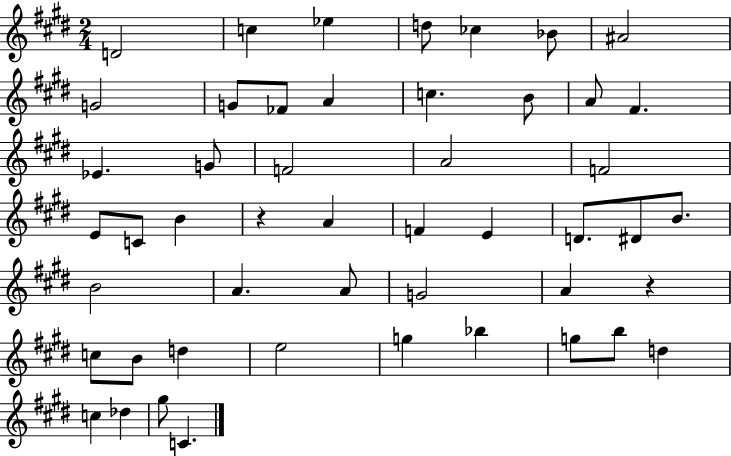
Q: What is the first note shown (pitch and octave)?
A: D4